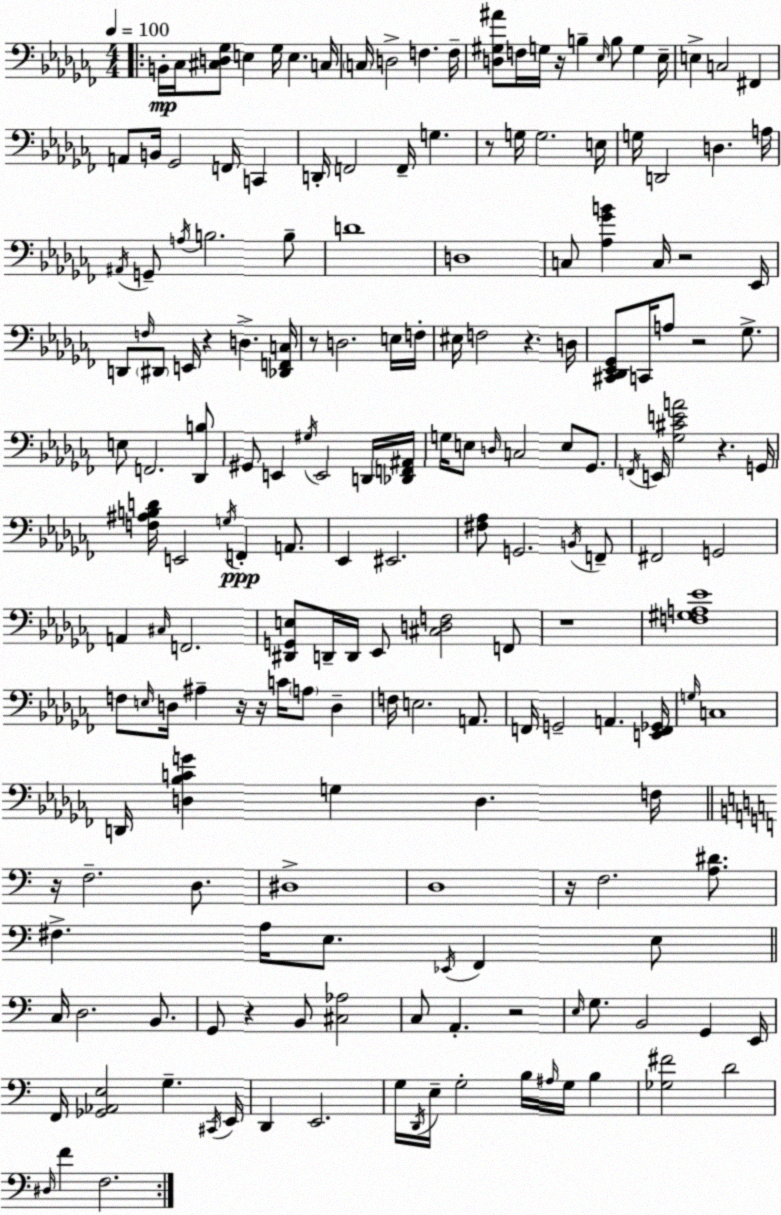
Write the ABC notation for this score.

X:1
T:
M:4/4
L:1/8
Q:1/4=100
K:Abm clef=bass
|: !mp!.=B,,/2 C,/2 [^C,=D,G,] =E,2 G,/2 =E,3 =C,/2 | =C,/2 !accent!=D,4 =F,3 !tenuto!=F,/2 | [=D,^G,^A] =F,/2 =G,/2 z/2 !tenuto!=B,2 {E,/2} =B, =G,2 !tenuto!E,/2 | !accent!=E,2 =C,4 ^F,,2 |
=A,, =B,,/2 G,,4 =F,,/2 =C,,2 | .=D,,/2 =F,,4 !tenuto!=F,,/2 =G,3 | z =G,/2 =G,6 =E,/2 | =G,/2 =D,,4 =D,3 =A,/2 |
{/^A,,/2} !tenuto!=G,, {/=A,/2} =B,6 !tenuto!=B, | =D8 | =D,8 | =C, [A,G=B]2 =C,/2 z4 E,,/2 |
=D,, {=F,/2} ^D,, =E,,/2 z2 !accent!=D,3 [_D,,=F,,=C,]/2 | z =D,6 =E,/2 .=F,/2 | ^E,/2 =F,4 z3 =D,/2 | [^C,,D,,E,,G,,] =C,,/2 =A, z4 !accent!G,3/2 |
=E, =F,,6 [D,,=B,] | ^G,, =E,,2 {/^G,/2} =E,,4 =D,,/2 [_D,,=F,,^A,,]/2 | =G,/2 =E, {=D,/2} =C,4 =E, _G,,3/2 | {/=F,,/2} =E,,/2 [G,^C=E=A]4 z3 =G,,/2 |
[=F,^A,=B,=D]/2 =E,,4 {/=G,/2} !ppp!.=F,,2 =A,,3/2 | E,,2 ^E,,6 | [^F,A,] =G,,6 {/=B,,/2} !tenuto!=F,, | ^F,,4 =G,,4 |
=A,,2 {^C,/2} =F,,6 | [^D,,=G,,=E,] !tenuto!=D,,/2 =D,,/2 _E,, [^C,=D,=F,]4 =F,, | z8 | [=F,^G,=A,E]8 |
=F, {=E,/2} =D,/2 !tenuto!^A,2 z/2 z/2 =C/2 =A, !tenuto!=D,2 | =F,/2 =E,6 =A,,3/2 | =F,,/2 !tenuto!=G,,4 =A,,3 [=E,,=F,,_G,,]/2 | {=G,/2} =C,8 |
=D,,/2 [=D,B,=C=G]2 =G,2 =D,3 =F,/2 ||
K:Am clef=bass
z/2 !tenuto!F,6 D,3/2 | !accent!^D,8 | D,8 | z/2 F,6 [A,^D]3/2 |
!accent!^F,3 A,/2 E,3/2 {/_E,,/2} =F,,2 =E, ||
K:C clef=bass
C,/2 D,6 B,,3/2 | G,, z2 B,, [^C,_A,]4 | C, .A,,3 z4 | {E,/2} G,3/2 B,,4 G,,2 E,,/2 |
F,,/2 [_G,,_A,,E,]4 !tenuto!=G,3 {/^C,,/2} E,,/2 | D,,2 E,,6 | G,/2 {/D,,/2} !tenuto!E,/2 .G,4 B,/2 {^A,/2} G,/2 B,2 | [_G,^F]4 D4 |
{^D,/2} F2 F,6 :|